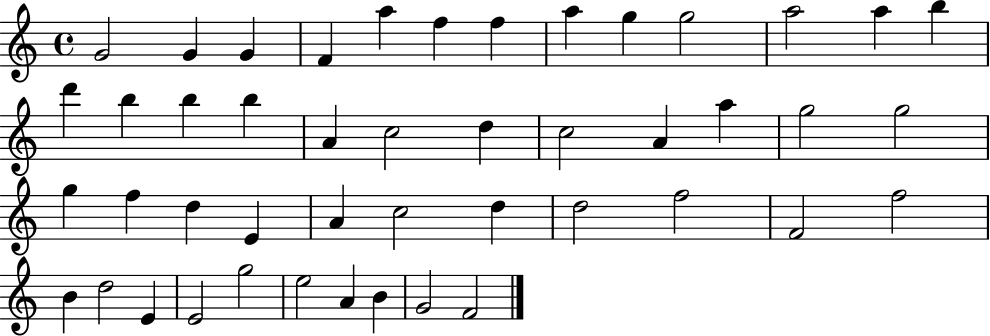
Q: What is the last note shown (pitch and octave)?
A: F4